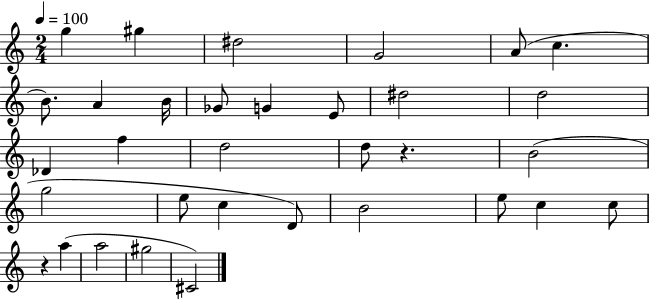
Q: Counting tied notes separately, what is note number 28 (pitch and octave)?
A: A5